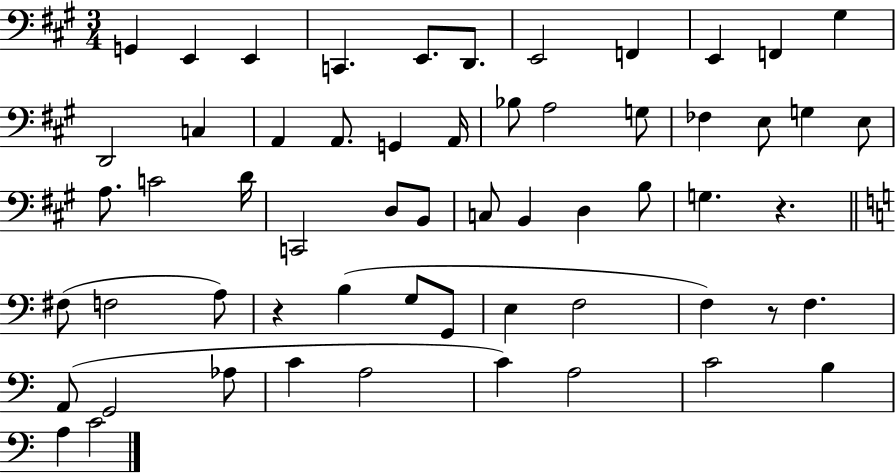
X:1
T:
M:3/4
L:1/8
K:A clef=bass
=G,,2 E,,2 E,,2 | =C,,3 E,,3/2 D,,3/2 | E,,4 =F,,2 | E,,2 =F,,2 G,2 |
D,,4 =C,2 | A,,2 A,,3/2 =G,,2 A,,/2 | _B, A,4 =G, | _F,2 E, =G,2 E, |
A,3/2 =C4 D/2 | =C,,4 D, B,, | =C, B,,2 D,2 B, | =G,3 z3 ||
K:Am clef=bass
(^F, =F,4 A,) | z2 (B,2 G, G,, | E,2 F,4 | F,2) z F,3 |
(A,, G,,4 _A, | C2 A,4 | C2) A,4 | C4 B,2 |
A,2 C4 |]